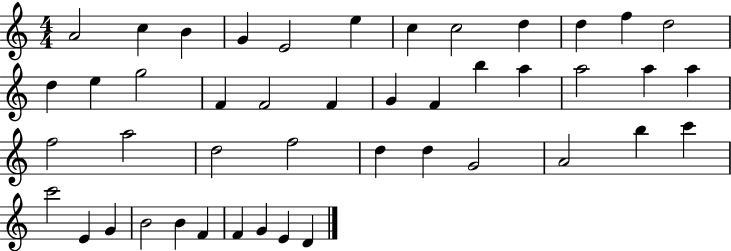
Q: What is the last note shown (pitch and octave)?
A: D4